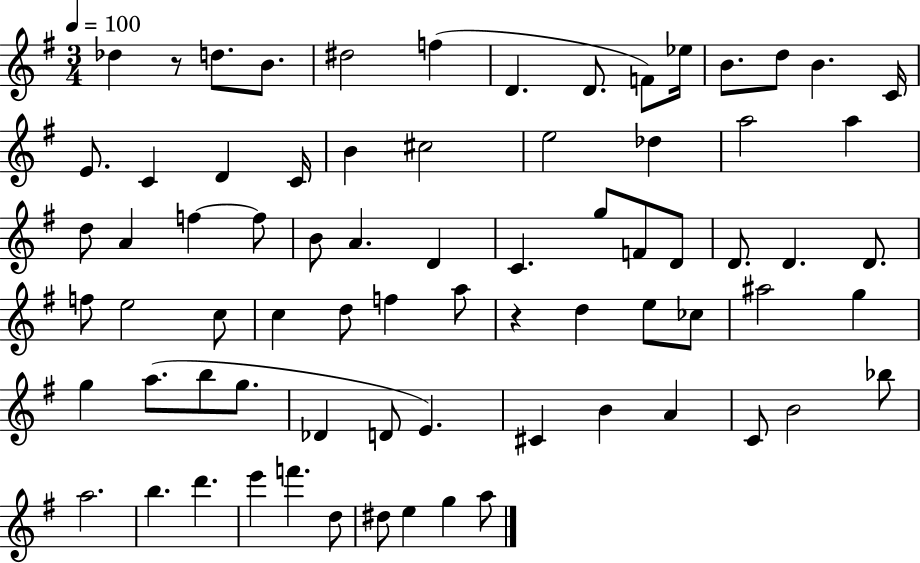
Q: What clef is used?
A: treble